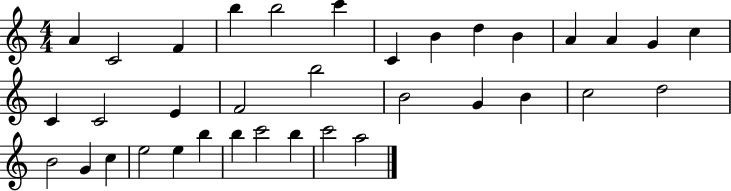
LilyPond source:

{
  \clef treble
  \numericTimeSignature
  \time 4/4
  \key c \major
  a'4 c'2 f'4 | b''4 b''2 c'''4 | c'4 b'4 d''4 b'4 | a'4 a'4 g'4 c''4 | \break c'4 c'2 e'4 | f'2 b''2 | b'2 g'4 b'4 | c''2 d''2 | \break b'2 g'4 c''4 | e''2 e''4 b''4 | b''4 c'''2 b''4 | c'''2 a''2 | \break \bar "|."
}